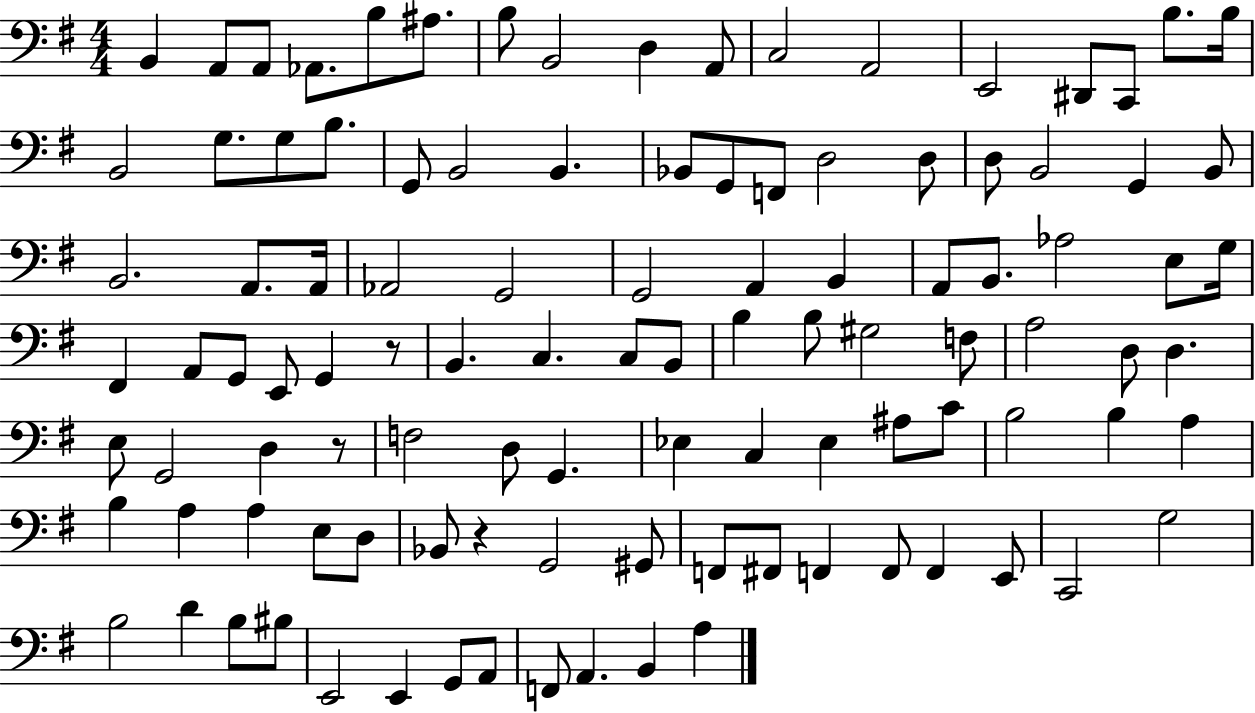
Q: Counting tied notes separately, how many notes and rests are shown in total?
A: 107